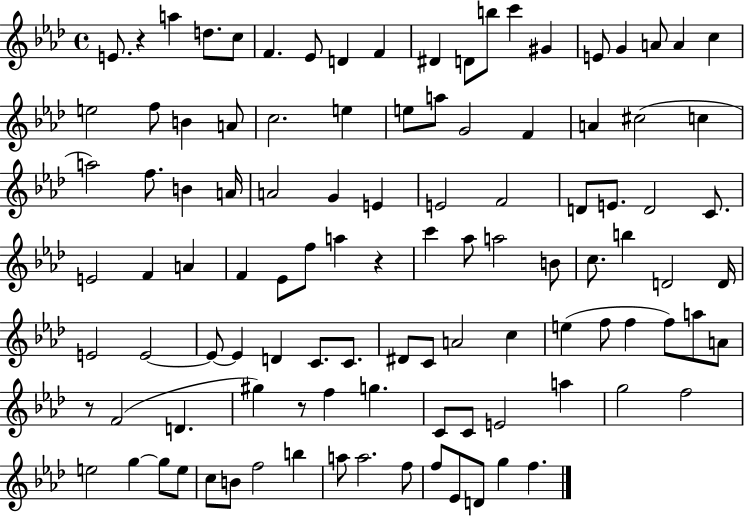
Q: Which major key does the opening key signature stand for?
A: Ab major